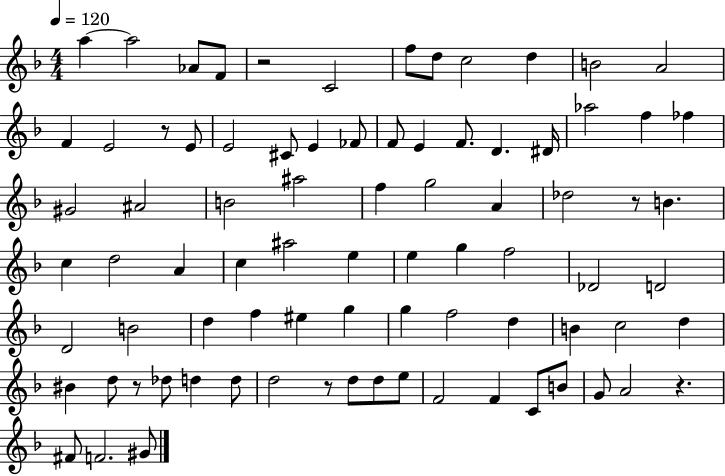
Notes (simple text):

A5/q A5/h Ab4/e F4/e R/h C4/h F5/e D5/e C5/h D5/q B4/h A4/h F4/q E4/h R/e E4/e E4/h C#4/e E4/q Fb4/e F4/e E4/q F4/e. D4/q. D#4/s Ab5/h F5/q Fb5/q G#4/h A#4/h B4/h A#5/h F5/q G5/h A4/q Db5/h R/e B4/q. C5/q D5/h A4/q C5/q A#5/h E5/q E5/q G5/q F5/h Db4/h D4/h D4/h B4/h D5/q F5/q E#5/q G5/q G5/q F5/h D5/q B4/q C5/h D5/q B#4/q D5/e R/e Db5/e D5/q D5/e D5/h R/e D5/e D5/e E5/e F4/h F4/q C4/e B4/e G4/e A4/h R/q. F#4/e F4/h. G#4/e